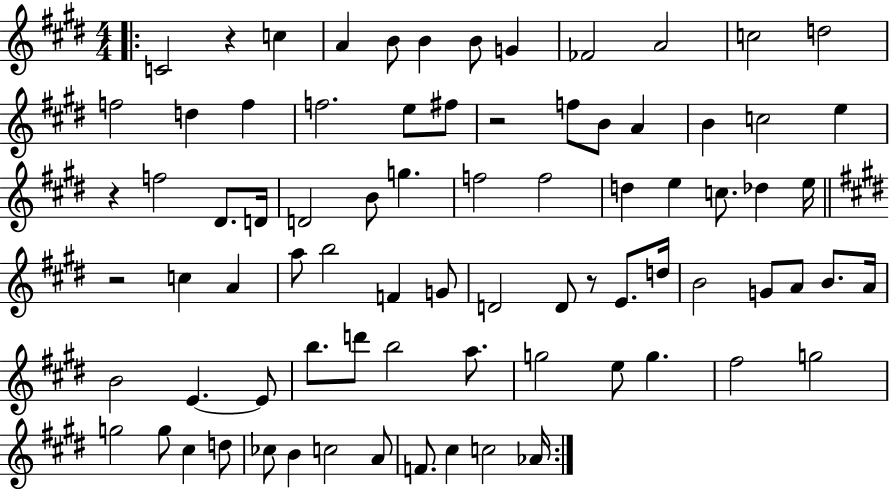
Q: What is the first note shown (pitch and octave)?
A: C4